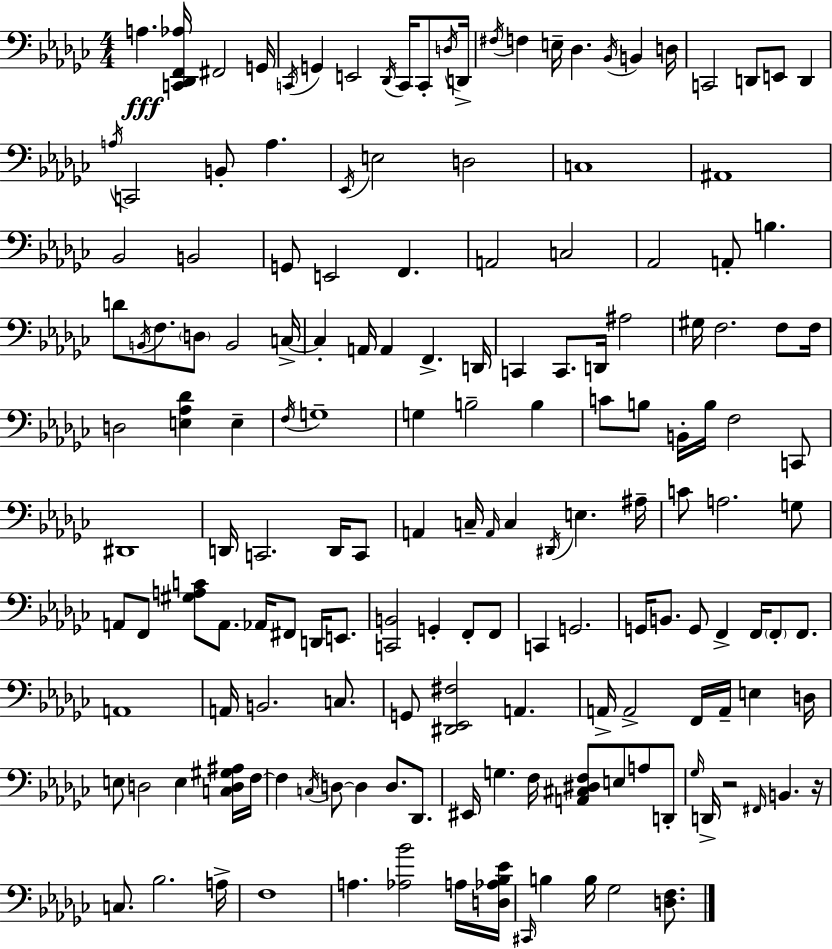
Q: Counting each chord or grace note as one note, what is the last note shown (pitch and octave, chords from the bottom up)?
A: [D3,F3]